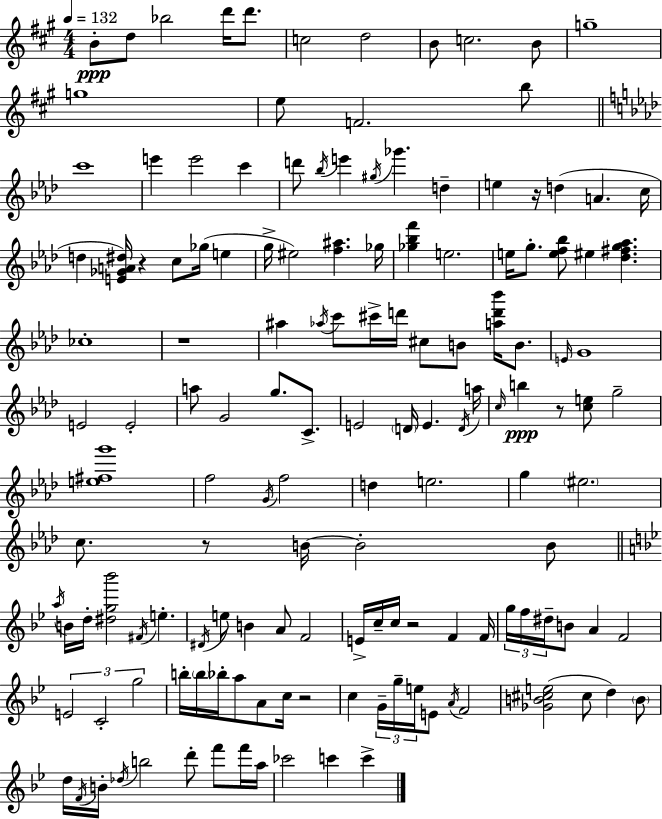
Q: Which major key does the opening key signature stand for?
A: A major